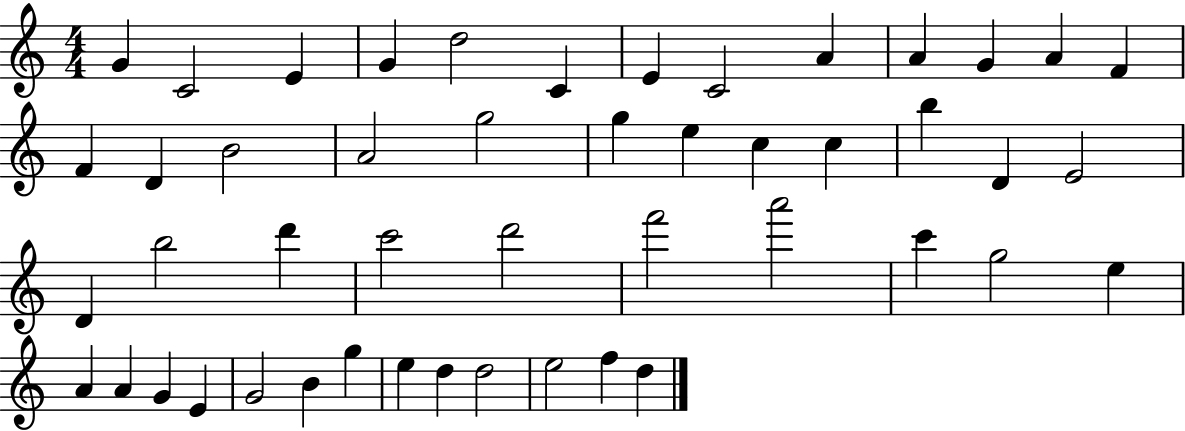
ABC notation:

X:1
T:
M:4/4
L:1/8
K:C
G2 C4 E2 | G2 d4 C2 | E2 C4 A2 | A2 G2 A2 F2 |
F2 D2 B4 | A4 g4 | g2 e2 c2 c2 | b2 D2 E4 |
D2 b4 d'2 | c'4 d'4 | f'4 a'4 | c'2 g4 e2 |
A2 A2 G2 E2 | G4 B2 g2 | e2 d2 d4 | e4 f2 d2 |]